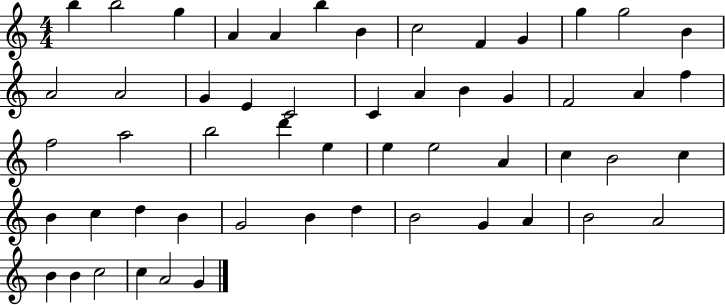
{
  \clef treble
  \numericTimeSignature
  \time 4/4
  \key c \major
  b''4 b''2 g''4 | a'4 a'4 b''4 b'4 | c''2 f'4 g'4 | g''4 g''2 b'4 | \break a'2 a'2 | g'4 e'4 c'2 | c'4 a'4 b'4 g'4 | f'2 a'4 f''4 | \break f''2 a''2 | b''2 d'''4 e''4 | e''4 e''2 a'4 | c''4 b'2 c''4 | \break b'4 c''4 d''4 b'4 | g'2 b'4 d''4 | b'2 g'4 a'4 | b'2 a'2 | \break b'4 b'4 c''2 | c''4 a'2 g'4 | \bar "|."
}